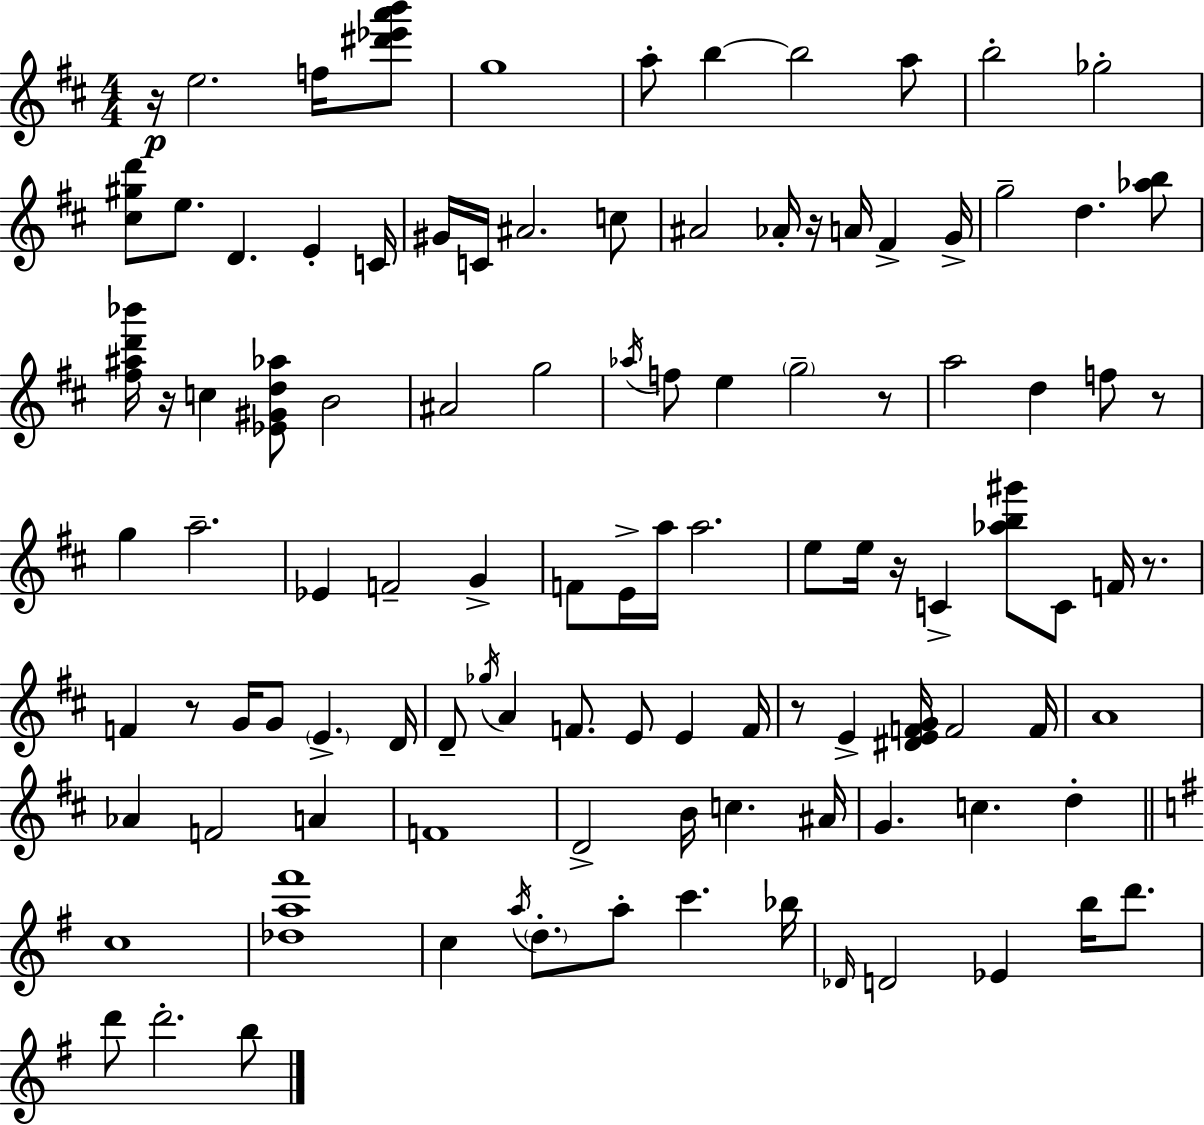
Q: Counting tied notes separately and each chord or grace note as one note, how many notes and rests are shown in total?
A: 108